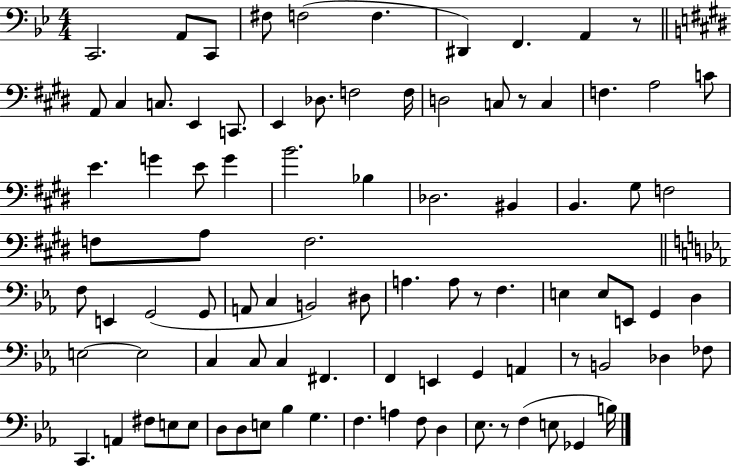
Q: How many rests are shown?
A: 5